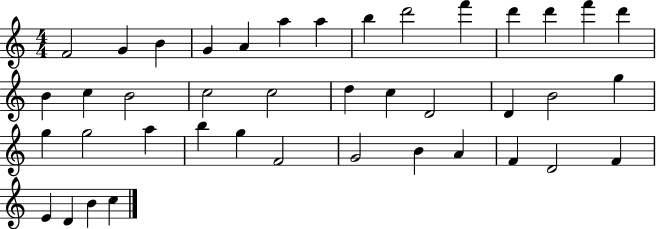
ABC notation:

X:1
T:
M:4/4
L:1/8
K:C
F4 G2 B2 | G2 A2 a2 a2 | b2 d'4 f'2 | d'2 d'2 f'2 d'2 |
B2 c2 B4 | c4 c4 | d2 c2 D4 | D2 B4 g2 |
g2 g4 a2 | b2 g2 F4 | G4 B2 A2 | F2 D4 F2 |
E2 D2 B2 c2 |]